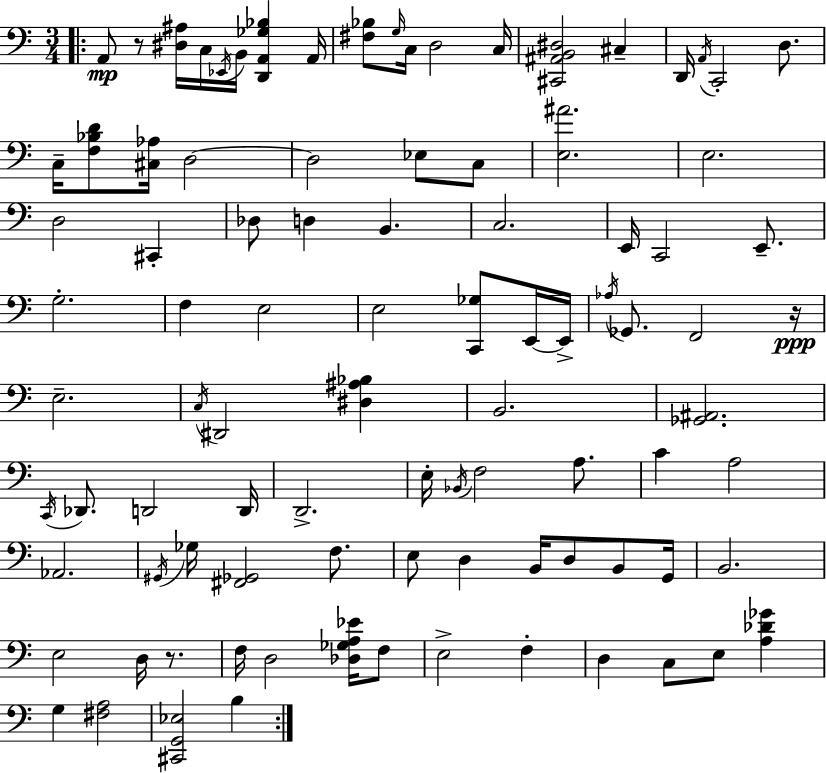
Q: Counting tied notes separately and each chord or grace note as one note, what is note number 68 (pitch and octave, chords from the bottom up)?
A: F3